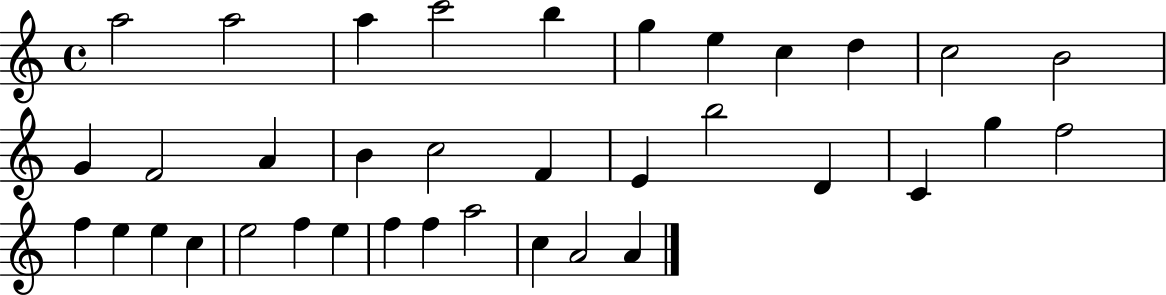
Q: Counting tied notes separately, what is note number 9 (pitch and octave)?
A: D5